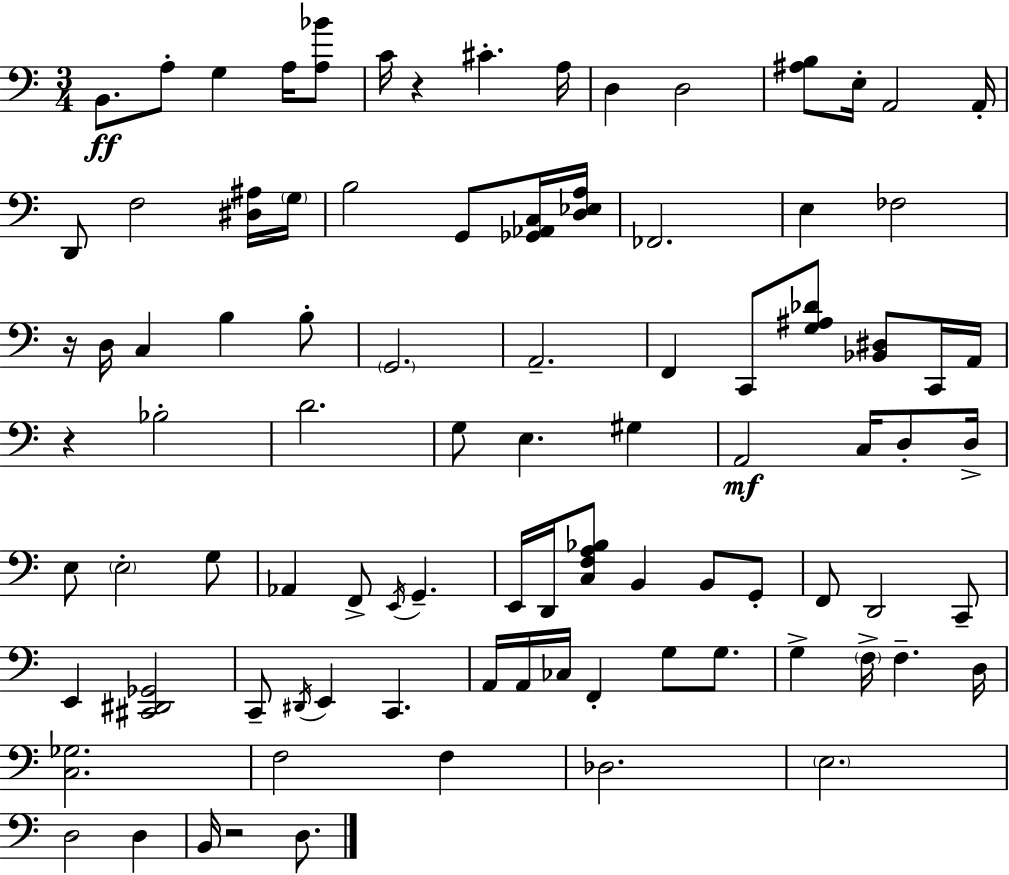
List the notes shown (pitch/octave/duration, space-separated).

B2/e. A3/e G3/q A3/s [A3,Bb4]/e C4/s R/q C#4/q. A3/s D3/q D3/h [A#3,B3]/e E3/s A2/h A2/s D2/e F3/h [D#3,A#3]/s G3/s B3/h G2/e [Gb2,Ab2,C3]/s [D3,Eb3,A3]/s Fb2/h. E3/q Fb3/h R/s D3/s C3/q B3/q B3/e G2/h. A2/h. F2/q C2/e [G3,A#3,Db4]/e [Bb2,D#3]/e C2/s A2/s R/q Bb3/h D4/h. G3/e E3/q. G#3/q A2/h C3/s D3/e D3/s E3/e E3/h G3/e Ab2/q F2/e {E2/s} G2/q. E2/s D2/s [C3,F3,A3,Bb3]/e B2/q B2/e G2/e F2/e D2/h C2/e E2/q [C#2,D#2,Gb2]/h C2/e {D#2/s} E2/q C2/q. A2/s A2/s Cb3/s F2/q G3/e G3/e. G3/q F3/s F3/q. D3/s [C3,Gb3]/h. F3/h F3/q Db3/h. E3/h. D3/h D3/q B2/s R/h D3/e.